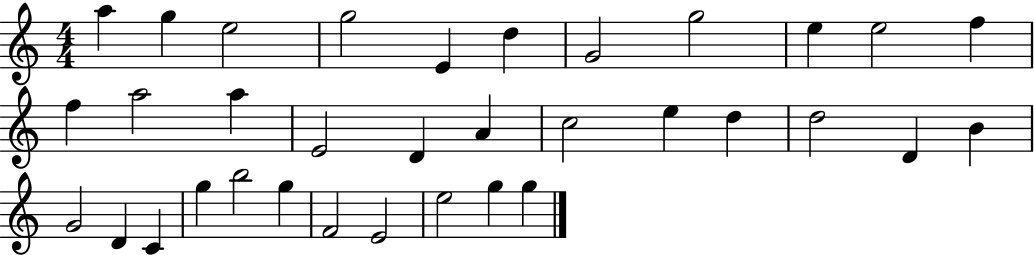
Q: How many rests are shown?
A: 0